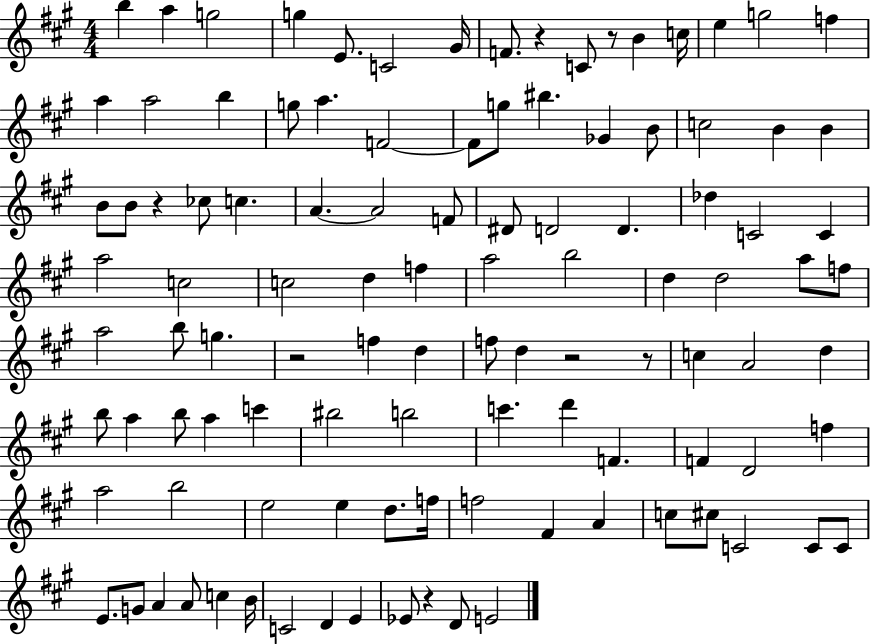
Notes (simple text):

B5/q A5/q G5/h G5/q E4/e. C4/h G#4/s F4/e. R/q C4/e R/e B4/q C5/s E5/q G5/h F5/q A5/q A5/h B5/q G5/e A5/q. F4/h F4/e G5/e B#5/q. Gb4/q B4/e C5/h B4/q B4/q B4/e B4/e R/q Cb5/e C5/q. A4/q. A4/h F4/e D#4/e D4/h D4/q. Db5/q C4/h C4/q A5/h C5/h C5/h D5/q F5/q A5/h B5/h D5/q D5/h A5/e F5/e A5/h B5/e G5/q. R/h F5/q D5/q F5/e D5/q R/h R/e C5/q A4/h D5/q B5/e A5/q B5/e A5/q C6/q B#5/h B5/h C6/q. D6/q F4/q. F4/q D4/h F5/q A5/h B5/h E5/h E5/q D5/e. F5/s F5/h F#4/q A4/q C5/e C#5/e C4/h C4/e C4/e E4/e. G4/e A4/q A4/e C5/q B4/s C4/h D4/q E4/q Eb4/e R/q D4/e E4/h